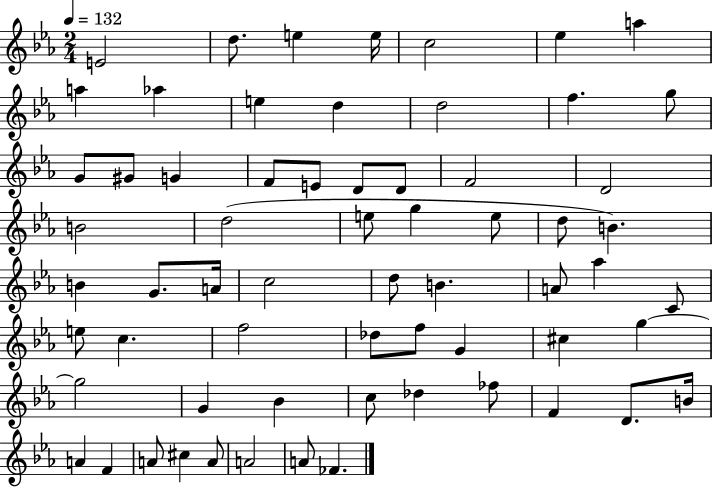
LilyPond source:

{
  \clef treble
  \numericTimeSignature
  \time 2/4
  \key ees \major
  \tempo 4 = 132
  e'2 | d''8. e''4 e''16 | c''2 | ees''4 a''4 | \break a''4 aes''4 | e''4 d''4 | d''2 | f''4. g''8 | \break g'8 gis'8 g'4 | f'8 e'8 d'8 d'8 | f'2 | d'2 | \break b'2 | d''2( | e''8 g''4 e''8 | d''8 b'4.) | \break b'4 g'8. a'16 | c''2 | d''8 b'4. | a'8 aes''4 c'8 | \break e''8 c''4. | f''2 | des''8 f''8 g'4 | cis''4 g''4~ | \break g''2 | g'4 bes'4 | c''8 des''4 fes''8 | f'4 d'8. b'16 | \break a'4 f'4 | a'8 cis''4 a'8 | a'2 | a'8 fes'4. | \break \bar "|."
}